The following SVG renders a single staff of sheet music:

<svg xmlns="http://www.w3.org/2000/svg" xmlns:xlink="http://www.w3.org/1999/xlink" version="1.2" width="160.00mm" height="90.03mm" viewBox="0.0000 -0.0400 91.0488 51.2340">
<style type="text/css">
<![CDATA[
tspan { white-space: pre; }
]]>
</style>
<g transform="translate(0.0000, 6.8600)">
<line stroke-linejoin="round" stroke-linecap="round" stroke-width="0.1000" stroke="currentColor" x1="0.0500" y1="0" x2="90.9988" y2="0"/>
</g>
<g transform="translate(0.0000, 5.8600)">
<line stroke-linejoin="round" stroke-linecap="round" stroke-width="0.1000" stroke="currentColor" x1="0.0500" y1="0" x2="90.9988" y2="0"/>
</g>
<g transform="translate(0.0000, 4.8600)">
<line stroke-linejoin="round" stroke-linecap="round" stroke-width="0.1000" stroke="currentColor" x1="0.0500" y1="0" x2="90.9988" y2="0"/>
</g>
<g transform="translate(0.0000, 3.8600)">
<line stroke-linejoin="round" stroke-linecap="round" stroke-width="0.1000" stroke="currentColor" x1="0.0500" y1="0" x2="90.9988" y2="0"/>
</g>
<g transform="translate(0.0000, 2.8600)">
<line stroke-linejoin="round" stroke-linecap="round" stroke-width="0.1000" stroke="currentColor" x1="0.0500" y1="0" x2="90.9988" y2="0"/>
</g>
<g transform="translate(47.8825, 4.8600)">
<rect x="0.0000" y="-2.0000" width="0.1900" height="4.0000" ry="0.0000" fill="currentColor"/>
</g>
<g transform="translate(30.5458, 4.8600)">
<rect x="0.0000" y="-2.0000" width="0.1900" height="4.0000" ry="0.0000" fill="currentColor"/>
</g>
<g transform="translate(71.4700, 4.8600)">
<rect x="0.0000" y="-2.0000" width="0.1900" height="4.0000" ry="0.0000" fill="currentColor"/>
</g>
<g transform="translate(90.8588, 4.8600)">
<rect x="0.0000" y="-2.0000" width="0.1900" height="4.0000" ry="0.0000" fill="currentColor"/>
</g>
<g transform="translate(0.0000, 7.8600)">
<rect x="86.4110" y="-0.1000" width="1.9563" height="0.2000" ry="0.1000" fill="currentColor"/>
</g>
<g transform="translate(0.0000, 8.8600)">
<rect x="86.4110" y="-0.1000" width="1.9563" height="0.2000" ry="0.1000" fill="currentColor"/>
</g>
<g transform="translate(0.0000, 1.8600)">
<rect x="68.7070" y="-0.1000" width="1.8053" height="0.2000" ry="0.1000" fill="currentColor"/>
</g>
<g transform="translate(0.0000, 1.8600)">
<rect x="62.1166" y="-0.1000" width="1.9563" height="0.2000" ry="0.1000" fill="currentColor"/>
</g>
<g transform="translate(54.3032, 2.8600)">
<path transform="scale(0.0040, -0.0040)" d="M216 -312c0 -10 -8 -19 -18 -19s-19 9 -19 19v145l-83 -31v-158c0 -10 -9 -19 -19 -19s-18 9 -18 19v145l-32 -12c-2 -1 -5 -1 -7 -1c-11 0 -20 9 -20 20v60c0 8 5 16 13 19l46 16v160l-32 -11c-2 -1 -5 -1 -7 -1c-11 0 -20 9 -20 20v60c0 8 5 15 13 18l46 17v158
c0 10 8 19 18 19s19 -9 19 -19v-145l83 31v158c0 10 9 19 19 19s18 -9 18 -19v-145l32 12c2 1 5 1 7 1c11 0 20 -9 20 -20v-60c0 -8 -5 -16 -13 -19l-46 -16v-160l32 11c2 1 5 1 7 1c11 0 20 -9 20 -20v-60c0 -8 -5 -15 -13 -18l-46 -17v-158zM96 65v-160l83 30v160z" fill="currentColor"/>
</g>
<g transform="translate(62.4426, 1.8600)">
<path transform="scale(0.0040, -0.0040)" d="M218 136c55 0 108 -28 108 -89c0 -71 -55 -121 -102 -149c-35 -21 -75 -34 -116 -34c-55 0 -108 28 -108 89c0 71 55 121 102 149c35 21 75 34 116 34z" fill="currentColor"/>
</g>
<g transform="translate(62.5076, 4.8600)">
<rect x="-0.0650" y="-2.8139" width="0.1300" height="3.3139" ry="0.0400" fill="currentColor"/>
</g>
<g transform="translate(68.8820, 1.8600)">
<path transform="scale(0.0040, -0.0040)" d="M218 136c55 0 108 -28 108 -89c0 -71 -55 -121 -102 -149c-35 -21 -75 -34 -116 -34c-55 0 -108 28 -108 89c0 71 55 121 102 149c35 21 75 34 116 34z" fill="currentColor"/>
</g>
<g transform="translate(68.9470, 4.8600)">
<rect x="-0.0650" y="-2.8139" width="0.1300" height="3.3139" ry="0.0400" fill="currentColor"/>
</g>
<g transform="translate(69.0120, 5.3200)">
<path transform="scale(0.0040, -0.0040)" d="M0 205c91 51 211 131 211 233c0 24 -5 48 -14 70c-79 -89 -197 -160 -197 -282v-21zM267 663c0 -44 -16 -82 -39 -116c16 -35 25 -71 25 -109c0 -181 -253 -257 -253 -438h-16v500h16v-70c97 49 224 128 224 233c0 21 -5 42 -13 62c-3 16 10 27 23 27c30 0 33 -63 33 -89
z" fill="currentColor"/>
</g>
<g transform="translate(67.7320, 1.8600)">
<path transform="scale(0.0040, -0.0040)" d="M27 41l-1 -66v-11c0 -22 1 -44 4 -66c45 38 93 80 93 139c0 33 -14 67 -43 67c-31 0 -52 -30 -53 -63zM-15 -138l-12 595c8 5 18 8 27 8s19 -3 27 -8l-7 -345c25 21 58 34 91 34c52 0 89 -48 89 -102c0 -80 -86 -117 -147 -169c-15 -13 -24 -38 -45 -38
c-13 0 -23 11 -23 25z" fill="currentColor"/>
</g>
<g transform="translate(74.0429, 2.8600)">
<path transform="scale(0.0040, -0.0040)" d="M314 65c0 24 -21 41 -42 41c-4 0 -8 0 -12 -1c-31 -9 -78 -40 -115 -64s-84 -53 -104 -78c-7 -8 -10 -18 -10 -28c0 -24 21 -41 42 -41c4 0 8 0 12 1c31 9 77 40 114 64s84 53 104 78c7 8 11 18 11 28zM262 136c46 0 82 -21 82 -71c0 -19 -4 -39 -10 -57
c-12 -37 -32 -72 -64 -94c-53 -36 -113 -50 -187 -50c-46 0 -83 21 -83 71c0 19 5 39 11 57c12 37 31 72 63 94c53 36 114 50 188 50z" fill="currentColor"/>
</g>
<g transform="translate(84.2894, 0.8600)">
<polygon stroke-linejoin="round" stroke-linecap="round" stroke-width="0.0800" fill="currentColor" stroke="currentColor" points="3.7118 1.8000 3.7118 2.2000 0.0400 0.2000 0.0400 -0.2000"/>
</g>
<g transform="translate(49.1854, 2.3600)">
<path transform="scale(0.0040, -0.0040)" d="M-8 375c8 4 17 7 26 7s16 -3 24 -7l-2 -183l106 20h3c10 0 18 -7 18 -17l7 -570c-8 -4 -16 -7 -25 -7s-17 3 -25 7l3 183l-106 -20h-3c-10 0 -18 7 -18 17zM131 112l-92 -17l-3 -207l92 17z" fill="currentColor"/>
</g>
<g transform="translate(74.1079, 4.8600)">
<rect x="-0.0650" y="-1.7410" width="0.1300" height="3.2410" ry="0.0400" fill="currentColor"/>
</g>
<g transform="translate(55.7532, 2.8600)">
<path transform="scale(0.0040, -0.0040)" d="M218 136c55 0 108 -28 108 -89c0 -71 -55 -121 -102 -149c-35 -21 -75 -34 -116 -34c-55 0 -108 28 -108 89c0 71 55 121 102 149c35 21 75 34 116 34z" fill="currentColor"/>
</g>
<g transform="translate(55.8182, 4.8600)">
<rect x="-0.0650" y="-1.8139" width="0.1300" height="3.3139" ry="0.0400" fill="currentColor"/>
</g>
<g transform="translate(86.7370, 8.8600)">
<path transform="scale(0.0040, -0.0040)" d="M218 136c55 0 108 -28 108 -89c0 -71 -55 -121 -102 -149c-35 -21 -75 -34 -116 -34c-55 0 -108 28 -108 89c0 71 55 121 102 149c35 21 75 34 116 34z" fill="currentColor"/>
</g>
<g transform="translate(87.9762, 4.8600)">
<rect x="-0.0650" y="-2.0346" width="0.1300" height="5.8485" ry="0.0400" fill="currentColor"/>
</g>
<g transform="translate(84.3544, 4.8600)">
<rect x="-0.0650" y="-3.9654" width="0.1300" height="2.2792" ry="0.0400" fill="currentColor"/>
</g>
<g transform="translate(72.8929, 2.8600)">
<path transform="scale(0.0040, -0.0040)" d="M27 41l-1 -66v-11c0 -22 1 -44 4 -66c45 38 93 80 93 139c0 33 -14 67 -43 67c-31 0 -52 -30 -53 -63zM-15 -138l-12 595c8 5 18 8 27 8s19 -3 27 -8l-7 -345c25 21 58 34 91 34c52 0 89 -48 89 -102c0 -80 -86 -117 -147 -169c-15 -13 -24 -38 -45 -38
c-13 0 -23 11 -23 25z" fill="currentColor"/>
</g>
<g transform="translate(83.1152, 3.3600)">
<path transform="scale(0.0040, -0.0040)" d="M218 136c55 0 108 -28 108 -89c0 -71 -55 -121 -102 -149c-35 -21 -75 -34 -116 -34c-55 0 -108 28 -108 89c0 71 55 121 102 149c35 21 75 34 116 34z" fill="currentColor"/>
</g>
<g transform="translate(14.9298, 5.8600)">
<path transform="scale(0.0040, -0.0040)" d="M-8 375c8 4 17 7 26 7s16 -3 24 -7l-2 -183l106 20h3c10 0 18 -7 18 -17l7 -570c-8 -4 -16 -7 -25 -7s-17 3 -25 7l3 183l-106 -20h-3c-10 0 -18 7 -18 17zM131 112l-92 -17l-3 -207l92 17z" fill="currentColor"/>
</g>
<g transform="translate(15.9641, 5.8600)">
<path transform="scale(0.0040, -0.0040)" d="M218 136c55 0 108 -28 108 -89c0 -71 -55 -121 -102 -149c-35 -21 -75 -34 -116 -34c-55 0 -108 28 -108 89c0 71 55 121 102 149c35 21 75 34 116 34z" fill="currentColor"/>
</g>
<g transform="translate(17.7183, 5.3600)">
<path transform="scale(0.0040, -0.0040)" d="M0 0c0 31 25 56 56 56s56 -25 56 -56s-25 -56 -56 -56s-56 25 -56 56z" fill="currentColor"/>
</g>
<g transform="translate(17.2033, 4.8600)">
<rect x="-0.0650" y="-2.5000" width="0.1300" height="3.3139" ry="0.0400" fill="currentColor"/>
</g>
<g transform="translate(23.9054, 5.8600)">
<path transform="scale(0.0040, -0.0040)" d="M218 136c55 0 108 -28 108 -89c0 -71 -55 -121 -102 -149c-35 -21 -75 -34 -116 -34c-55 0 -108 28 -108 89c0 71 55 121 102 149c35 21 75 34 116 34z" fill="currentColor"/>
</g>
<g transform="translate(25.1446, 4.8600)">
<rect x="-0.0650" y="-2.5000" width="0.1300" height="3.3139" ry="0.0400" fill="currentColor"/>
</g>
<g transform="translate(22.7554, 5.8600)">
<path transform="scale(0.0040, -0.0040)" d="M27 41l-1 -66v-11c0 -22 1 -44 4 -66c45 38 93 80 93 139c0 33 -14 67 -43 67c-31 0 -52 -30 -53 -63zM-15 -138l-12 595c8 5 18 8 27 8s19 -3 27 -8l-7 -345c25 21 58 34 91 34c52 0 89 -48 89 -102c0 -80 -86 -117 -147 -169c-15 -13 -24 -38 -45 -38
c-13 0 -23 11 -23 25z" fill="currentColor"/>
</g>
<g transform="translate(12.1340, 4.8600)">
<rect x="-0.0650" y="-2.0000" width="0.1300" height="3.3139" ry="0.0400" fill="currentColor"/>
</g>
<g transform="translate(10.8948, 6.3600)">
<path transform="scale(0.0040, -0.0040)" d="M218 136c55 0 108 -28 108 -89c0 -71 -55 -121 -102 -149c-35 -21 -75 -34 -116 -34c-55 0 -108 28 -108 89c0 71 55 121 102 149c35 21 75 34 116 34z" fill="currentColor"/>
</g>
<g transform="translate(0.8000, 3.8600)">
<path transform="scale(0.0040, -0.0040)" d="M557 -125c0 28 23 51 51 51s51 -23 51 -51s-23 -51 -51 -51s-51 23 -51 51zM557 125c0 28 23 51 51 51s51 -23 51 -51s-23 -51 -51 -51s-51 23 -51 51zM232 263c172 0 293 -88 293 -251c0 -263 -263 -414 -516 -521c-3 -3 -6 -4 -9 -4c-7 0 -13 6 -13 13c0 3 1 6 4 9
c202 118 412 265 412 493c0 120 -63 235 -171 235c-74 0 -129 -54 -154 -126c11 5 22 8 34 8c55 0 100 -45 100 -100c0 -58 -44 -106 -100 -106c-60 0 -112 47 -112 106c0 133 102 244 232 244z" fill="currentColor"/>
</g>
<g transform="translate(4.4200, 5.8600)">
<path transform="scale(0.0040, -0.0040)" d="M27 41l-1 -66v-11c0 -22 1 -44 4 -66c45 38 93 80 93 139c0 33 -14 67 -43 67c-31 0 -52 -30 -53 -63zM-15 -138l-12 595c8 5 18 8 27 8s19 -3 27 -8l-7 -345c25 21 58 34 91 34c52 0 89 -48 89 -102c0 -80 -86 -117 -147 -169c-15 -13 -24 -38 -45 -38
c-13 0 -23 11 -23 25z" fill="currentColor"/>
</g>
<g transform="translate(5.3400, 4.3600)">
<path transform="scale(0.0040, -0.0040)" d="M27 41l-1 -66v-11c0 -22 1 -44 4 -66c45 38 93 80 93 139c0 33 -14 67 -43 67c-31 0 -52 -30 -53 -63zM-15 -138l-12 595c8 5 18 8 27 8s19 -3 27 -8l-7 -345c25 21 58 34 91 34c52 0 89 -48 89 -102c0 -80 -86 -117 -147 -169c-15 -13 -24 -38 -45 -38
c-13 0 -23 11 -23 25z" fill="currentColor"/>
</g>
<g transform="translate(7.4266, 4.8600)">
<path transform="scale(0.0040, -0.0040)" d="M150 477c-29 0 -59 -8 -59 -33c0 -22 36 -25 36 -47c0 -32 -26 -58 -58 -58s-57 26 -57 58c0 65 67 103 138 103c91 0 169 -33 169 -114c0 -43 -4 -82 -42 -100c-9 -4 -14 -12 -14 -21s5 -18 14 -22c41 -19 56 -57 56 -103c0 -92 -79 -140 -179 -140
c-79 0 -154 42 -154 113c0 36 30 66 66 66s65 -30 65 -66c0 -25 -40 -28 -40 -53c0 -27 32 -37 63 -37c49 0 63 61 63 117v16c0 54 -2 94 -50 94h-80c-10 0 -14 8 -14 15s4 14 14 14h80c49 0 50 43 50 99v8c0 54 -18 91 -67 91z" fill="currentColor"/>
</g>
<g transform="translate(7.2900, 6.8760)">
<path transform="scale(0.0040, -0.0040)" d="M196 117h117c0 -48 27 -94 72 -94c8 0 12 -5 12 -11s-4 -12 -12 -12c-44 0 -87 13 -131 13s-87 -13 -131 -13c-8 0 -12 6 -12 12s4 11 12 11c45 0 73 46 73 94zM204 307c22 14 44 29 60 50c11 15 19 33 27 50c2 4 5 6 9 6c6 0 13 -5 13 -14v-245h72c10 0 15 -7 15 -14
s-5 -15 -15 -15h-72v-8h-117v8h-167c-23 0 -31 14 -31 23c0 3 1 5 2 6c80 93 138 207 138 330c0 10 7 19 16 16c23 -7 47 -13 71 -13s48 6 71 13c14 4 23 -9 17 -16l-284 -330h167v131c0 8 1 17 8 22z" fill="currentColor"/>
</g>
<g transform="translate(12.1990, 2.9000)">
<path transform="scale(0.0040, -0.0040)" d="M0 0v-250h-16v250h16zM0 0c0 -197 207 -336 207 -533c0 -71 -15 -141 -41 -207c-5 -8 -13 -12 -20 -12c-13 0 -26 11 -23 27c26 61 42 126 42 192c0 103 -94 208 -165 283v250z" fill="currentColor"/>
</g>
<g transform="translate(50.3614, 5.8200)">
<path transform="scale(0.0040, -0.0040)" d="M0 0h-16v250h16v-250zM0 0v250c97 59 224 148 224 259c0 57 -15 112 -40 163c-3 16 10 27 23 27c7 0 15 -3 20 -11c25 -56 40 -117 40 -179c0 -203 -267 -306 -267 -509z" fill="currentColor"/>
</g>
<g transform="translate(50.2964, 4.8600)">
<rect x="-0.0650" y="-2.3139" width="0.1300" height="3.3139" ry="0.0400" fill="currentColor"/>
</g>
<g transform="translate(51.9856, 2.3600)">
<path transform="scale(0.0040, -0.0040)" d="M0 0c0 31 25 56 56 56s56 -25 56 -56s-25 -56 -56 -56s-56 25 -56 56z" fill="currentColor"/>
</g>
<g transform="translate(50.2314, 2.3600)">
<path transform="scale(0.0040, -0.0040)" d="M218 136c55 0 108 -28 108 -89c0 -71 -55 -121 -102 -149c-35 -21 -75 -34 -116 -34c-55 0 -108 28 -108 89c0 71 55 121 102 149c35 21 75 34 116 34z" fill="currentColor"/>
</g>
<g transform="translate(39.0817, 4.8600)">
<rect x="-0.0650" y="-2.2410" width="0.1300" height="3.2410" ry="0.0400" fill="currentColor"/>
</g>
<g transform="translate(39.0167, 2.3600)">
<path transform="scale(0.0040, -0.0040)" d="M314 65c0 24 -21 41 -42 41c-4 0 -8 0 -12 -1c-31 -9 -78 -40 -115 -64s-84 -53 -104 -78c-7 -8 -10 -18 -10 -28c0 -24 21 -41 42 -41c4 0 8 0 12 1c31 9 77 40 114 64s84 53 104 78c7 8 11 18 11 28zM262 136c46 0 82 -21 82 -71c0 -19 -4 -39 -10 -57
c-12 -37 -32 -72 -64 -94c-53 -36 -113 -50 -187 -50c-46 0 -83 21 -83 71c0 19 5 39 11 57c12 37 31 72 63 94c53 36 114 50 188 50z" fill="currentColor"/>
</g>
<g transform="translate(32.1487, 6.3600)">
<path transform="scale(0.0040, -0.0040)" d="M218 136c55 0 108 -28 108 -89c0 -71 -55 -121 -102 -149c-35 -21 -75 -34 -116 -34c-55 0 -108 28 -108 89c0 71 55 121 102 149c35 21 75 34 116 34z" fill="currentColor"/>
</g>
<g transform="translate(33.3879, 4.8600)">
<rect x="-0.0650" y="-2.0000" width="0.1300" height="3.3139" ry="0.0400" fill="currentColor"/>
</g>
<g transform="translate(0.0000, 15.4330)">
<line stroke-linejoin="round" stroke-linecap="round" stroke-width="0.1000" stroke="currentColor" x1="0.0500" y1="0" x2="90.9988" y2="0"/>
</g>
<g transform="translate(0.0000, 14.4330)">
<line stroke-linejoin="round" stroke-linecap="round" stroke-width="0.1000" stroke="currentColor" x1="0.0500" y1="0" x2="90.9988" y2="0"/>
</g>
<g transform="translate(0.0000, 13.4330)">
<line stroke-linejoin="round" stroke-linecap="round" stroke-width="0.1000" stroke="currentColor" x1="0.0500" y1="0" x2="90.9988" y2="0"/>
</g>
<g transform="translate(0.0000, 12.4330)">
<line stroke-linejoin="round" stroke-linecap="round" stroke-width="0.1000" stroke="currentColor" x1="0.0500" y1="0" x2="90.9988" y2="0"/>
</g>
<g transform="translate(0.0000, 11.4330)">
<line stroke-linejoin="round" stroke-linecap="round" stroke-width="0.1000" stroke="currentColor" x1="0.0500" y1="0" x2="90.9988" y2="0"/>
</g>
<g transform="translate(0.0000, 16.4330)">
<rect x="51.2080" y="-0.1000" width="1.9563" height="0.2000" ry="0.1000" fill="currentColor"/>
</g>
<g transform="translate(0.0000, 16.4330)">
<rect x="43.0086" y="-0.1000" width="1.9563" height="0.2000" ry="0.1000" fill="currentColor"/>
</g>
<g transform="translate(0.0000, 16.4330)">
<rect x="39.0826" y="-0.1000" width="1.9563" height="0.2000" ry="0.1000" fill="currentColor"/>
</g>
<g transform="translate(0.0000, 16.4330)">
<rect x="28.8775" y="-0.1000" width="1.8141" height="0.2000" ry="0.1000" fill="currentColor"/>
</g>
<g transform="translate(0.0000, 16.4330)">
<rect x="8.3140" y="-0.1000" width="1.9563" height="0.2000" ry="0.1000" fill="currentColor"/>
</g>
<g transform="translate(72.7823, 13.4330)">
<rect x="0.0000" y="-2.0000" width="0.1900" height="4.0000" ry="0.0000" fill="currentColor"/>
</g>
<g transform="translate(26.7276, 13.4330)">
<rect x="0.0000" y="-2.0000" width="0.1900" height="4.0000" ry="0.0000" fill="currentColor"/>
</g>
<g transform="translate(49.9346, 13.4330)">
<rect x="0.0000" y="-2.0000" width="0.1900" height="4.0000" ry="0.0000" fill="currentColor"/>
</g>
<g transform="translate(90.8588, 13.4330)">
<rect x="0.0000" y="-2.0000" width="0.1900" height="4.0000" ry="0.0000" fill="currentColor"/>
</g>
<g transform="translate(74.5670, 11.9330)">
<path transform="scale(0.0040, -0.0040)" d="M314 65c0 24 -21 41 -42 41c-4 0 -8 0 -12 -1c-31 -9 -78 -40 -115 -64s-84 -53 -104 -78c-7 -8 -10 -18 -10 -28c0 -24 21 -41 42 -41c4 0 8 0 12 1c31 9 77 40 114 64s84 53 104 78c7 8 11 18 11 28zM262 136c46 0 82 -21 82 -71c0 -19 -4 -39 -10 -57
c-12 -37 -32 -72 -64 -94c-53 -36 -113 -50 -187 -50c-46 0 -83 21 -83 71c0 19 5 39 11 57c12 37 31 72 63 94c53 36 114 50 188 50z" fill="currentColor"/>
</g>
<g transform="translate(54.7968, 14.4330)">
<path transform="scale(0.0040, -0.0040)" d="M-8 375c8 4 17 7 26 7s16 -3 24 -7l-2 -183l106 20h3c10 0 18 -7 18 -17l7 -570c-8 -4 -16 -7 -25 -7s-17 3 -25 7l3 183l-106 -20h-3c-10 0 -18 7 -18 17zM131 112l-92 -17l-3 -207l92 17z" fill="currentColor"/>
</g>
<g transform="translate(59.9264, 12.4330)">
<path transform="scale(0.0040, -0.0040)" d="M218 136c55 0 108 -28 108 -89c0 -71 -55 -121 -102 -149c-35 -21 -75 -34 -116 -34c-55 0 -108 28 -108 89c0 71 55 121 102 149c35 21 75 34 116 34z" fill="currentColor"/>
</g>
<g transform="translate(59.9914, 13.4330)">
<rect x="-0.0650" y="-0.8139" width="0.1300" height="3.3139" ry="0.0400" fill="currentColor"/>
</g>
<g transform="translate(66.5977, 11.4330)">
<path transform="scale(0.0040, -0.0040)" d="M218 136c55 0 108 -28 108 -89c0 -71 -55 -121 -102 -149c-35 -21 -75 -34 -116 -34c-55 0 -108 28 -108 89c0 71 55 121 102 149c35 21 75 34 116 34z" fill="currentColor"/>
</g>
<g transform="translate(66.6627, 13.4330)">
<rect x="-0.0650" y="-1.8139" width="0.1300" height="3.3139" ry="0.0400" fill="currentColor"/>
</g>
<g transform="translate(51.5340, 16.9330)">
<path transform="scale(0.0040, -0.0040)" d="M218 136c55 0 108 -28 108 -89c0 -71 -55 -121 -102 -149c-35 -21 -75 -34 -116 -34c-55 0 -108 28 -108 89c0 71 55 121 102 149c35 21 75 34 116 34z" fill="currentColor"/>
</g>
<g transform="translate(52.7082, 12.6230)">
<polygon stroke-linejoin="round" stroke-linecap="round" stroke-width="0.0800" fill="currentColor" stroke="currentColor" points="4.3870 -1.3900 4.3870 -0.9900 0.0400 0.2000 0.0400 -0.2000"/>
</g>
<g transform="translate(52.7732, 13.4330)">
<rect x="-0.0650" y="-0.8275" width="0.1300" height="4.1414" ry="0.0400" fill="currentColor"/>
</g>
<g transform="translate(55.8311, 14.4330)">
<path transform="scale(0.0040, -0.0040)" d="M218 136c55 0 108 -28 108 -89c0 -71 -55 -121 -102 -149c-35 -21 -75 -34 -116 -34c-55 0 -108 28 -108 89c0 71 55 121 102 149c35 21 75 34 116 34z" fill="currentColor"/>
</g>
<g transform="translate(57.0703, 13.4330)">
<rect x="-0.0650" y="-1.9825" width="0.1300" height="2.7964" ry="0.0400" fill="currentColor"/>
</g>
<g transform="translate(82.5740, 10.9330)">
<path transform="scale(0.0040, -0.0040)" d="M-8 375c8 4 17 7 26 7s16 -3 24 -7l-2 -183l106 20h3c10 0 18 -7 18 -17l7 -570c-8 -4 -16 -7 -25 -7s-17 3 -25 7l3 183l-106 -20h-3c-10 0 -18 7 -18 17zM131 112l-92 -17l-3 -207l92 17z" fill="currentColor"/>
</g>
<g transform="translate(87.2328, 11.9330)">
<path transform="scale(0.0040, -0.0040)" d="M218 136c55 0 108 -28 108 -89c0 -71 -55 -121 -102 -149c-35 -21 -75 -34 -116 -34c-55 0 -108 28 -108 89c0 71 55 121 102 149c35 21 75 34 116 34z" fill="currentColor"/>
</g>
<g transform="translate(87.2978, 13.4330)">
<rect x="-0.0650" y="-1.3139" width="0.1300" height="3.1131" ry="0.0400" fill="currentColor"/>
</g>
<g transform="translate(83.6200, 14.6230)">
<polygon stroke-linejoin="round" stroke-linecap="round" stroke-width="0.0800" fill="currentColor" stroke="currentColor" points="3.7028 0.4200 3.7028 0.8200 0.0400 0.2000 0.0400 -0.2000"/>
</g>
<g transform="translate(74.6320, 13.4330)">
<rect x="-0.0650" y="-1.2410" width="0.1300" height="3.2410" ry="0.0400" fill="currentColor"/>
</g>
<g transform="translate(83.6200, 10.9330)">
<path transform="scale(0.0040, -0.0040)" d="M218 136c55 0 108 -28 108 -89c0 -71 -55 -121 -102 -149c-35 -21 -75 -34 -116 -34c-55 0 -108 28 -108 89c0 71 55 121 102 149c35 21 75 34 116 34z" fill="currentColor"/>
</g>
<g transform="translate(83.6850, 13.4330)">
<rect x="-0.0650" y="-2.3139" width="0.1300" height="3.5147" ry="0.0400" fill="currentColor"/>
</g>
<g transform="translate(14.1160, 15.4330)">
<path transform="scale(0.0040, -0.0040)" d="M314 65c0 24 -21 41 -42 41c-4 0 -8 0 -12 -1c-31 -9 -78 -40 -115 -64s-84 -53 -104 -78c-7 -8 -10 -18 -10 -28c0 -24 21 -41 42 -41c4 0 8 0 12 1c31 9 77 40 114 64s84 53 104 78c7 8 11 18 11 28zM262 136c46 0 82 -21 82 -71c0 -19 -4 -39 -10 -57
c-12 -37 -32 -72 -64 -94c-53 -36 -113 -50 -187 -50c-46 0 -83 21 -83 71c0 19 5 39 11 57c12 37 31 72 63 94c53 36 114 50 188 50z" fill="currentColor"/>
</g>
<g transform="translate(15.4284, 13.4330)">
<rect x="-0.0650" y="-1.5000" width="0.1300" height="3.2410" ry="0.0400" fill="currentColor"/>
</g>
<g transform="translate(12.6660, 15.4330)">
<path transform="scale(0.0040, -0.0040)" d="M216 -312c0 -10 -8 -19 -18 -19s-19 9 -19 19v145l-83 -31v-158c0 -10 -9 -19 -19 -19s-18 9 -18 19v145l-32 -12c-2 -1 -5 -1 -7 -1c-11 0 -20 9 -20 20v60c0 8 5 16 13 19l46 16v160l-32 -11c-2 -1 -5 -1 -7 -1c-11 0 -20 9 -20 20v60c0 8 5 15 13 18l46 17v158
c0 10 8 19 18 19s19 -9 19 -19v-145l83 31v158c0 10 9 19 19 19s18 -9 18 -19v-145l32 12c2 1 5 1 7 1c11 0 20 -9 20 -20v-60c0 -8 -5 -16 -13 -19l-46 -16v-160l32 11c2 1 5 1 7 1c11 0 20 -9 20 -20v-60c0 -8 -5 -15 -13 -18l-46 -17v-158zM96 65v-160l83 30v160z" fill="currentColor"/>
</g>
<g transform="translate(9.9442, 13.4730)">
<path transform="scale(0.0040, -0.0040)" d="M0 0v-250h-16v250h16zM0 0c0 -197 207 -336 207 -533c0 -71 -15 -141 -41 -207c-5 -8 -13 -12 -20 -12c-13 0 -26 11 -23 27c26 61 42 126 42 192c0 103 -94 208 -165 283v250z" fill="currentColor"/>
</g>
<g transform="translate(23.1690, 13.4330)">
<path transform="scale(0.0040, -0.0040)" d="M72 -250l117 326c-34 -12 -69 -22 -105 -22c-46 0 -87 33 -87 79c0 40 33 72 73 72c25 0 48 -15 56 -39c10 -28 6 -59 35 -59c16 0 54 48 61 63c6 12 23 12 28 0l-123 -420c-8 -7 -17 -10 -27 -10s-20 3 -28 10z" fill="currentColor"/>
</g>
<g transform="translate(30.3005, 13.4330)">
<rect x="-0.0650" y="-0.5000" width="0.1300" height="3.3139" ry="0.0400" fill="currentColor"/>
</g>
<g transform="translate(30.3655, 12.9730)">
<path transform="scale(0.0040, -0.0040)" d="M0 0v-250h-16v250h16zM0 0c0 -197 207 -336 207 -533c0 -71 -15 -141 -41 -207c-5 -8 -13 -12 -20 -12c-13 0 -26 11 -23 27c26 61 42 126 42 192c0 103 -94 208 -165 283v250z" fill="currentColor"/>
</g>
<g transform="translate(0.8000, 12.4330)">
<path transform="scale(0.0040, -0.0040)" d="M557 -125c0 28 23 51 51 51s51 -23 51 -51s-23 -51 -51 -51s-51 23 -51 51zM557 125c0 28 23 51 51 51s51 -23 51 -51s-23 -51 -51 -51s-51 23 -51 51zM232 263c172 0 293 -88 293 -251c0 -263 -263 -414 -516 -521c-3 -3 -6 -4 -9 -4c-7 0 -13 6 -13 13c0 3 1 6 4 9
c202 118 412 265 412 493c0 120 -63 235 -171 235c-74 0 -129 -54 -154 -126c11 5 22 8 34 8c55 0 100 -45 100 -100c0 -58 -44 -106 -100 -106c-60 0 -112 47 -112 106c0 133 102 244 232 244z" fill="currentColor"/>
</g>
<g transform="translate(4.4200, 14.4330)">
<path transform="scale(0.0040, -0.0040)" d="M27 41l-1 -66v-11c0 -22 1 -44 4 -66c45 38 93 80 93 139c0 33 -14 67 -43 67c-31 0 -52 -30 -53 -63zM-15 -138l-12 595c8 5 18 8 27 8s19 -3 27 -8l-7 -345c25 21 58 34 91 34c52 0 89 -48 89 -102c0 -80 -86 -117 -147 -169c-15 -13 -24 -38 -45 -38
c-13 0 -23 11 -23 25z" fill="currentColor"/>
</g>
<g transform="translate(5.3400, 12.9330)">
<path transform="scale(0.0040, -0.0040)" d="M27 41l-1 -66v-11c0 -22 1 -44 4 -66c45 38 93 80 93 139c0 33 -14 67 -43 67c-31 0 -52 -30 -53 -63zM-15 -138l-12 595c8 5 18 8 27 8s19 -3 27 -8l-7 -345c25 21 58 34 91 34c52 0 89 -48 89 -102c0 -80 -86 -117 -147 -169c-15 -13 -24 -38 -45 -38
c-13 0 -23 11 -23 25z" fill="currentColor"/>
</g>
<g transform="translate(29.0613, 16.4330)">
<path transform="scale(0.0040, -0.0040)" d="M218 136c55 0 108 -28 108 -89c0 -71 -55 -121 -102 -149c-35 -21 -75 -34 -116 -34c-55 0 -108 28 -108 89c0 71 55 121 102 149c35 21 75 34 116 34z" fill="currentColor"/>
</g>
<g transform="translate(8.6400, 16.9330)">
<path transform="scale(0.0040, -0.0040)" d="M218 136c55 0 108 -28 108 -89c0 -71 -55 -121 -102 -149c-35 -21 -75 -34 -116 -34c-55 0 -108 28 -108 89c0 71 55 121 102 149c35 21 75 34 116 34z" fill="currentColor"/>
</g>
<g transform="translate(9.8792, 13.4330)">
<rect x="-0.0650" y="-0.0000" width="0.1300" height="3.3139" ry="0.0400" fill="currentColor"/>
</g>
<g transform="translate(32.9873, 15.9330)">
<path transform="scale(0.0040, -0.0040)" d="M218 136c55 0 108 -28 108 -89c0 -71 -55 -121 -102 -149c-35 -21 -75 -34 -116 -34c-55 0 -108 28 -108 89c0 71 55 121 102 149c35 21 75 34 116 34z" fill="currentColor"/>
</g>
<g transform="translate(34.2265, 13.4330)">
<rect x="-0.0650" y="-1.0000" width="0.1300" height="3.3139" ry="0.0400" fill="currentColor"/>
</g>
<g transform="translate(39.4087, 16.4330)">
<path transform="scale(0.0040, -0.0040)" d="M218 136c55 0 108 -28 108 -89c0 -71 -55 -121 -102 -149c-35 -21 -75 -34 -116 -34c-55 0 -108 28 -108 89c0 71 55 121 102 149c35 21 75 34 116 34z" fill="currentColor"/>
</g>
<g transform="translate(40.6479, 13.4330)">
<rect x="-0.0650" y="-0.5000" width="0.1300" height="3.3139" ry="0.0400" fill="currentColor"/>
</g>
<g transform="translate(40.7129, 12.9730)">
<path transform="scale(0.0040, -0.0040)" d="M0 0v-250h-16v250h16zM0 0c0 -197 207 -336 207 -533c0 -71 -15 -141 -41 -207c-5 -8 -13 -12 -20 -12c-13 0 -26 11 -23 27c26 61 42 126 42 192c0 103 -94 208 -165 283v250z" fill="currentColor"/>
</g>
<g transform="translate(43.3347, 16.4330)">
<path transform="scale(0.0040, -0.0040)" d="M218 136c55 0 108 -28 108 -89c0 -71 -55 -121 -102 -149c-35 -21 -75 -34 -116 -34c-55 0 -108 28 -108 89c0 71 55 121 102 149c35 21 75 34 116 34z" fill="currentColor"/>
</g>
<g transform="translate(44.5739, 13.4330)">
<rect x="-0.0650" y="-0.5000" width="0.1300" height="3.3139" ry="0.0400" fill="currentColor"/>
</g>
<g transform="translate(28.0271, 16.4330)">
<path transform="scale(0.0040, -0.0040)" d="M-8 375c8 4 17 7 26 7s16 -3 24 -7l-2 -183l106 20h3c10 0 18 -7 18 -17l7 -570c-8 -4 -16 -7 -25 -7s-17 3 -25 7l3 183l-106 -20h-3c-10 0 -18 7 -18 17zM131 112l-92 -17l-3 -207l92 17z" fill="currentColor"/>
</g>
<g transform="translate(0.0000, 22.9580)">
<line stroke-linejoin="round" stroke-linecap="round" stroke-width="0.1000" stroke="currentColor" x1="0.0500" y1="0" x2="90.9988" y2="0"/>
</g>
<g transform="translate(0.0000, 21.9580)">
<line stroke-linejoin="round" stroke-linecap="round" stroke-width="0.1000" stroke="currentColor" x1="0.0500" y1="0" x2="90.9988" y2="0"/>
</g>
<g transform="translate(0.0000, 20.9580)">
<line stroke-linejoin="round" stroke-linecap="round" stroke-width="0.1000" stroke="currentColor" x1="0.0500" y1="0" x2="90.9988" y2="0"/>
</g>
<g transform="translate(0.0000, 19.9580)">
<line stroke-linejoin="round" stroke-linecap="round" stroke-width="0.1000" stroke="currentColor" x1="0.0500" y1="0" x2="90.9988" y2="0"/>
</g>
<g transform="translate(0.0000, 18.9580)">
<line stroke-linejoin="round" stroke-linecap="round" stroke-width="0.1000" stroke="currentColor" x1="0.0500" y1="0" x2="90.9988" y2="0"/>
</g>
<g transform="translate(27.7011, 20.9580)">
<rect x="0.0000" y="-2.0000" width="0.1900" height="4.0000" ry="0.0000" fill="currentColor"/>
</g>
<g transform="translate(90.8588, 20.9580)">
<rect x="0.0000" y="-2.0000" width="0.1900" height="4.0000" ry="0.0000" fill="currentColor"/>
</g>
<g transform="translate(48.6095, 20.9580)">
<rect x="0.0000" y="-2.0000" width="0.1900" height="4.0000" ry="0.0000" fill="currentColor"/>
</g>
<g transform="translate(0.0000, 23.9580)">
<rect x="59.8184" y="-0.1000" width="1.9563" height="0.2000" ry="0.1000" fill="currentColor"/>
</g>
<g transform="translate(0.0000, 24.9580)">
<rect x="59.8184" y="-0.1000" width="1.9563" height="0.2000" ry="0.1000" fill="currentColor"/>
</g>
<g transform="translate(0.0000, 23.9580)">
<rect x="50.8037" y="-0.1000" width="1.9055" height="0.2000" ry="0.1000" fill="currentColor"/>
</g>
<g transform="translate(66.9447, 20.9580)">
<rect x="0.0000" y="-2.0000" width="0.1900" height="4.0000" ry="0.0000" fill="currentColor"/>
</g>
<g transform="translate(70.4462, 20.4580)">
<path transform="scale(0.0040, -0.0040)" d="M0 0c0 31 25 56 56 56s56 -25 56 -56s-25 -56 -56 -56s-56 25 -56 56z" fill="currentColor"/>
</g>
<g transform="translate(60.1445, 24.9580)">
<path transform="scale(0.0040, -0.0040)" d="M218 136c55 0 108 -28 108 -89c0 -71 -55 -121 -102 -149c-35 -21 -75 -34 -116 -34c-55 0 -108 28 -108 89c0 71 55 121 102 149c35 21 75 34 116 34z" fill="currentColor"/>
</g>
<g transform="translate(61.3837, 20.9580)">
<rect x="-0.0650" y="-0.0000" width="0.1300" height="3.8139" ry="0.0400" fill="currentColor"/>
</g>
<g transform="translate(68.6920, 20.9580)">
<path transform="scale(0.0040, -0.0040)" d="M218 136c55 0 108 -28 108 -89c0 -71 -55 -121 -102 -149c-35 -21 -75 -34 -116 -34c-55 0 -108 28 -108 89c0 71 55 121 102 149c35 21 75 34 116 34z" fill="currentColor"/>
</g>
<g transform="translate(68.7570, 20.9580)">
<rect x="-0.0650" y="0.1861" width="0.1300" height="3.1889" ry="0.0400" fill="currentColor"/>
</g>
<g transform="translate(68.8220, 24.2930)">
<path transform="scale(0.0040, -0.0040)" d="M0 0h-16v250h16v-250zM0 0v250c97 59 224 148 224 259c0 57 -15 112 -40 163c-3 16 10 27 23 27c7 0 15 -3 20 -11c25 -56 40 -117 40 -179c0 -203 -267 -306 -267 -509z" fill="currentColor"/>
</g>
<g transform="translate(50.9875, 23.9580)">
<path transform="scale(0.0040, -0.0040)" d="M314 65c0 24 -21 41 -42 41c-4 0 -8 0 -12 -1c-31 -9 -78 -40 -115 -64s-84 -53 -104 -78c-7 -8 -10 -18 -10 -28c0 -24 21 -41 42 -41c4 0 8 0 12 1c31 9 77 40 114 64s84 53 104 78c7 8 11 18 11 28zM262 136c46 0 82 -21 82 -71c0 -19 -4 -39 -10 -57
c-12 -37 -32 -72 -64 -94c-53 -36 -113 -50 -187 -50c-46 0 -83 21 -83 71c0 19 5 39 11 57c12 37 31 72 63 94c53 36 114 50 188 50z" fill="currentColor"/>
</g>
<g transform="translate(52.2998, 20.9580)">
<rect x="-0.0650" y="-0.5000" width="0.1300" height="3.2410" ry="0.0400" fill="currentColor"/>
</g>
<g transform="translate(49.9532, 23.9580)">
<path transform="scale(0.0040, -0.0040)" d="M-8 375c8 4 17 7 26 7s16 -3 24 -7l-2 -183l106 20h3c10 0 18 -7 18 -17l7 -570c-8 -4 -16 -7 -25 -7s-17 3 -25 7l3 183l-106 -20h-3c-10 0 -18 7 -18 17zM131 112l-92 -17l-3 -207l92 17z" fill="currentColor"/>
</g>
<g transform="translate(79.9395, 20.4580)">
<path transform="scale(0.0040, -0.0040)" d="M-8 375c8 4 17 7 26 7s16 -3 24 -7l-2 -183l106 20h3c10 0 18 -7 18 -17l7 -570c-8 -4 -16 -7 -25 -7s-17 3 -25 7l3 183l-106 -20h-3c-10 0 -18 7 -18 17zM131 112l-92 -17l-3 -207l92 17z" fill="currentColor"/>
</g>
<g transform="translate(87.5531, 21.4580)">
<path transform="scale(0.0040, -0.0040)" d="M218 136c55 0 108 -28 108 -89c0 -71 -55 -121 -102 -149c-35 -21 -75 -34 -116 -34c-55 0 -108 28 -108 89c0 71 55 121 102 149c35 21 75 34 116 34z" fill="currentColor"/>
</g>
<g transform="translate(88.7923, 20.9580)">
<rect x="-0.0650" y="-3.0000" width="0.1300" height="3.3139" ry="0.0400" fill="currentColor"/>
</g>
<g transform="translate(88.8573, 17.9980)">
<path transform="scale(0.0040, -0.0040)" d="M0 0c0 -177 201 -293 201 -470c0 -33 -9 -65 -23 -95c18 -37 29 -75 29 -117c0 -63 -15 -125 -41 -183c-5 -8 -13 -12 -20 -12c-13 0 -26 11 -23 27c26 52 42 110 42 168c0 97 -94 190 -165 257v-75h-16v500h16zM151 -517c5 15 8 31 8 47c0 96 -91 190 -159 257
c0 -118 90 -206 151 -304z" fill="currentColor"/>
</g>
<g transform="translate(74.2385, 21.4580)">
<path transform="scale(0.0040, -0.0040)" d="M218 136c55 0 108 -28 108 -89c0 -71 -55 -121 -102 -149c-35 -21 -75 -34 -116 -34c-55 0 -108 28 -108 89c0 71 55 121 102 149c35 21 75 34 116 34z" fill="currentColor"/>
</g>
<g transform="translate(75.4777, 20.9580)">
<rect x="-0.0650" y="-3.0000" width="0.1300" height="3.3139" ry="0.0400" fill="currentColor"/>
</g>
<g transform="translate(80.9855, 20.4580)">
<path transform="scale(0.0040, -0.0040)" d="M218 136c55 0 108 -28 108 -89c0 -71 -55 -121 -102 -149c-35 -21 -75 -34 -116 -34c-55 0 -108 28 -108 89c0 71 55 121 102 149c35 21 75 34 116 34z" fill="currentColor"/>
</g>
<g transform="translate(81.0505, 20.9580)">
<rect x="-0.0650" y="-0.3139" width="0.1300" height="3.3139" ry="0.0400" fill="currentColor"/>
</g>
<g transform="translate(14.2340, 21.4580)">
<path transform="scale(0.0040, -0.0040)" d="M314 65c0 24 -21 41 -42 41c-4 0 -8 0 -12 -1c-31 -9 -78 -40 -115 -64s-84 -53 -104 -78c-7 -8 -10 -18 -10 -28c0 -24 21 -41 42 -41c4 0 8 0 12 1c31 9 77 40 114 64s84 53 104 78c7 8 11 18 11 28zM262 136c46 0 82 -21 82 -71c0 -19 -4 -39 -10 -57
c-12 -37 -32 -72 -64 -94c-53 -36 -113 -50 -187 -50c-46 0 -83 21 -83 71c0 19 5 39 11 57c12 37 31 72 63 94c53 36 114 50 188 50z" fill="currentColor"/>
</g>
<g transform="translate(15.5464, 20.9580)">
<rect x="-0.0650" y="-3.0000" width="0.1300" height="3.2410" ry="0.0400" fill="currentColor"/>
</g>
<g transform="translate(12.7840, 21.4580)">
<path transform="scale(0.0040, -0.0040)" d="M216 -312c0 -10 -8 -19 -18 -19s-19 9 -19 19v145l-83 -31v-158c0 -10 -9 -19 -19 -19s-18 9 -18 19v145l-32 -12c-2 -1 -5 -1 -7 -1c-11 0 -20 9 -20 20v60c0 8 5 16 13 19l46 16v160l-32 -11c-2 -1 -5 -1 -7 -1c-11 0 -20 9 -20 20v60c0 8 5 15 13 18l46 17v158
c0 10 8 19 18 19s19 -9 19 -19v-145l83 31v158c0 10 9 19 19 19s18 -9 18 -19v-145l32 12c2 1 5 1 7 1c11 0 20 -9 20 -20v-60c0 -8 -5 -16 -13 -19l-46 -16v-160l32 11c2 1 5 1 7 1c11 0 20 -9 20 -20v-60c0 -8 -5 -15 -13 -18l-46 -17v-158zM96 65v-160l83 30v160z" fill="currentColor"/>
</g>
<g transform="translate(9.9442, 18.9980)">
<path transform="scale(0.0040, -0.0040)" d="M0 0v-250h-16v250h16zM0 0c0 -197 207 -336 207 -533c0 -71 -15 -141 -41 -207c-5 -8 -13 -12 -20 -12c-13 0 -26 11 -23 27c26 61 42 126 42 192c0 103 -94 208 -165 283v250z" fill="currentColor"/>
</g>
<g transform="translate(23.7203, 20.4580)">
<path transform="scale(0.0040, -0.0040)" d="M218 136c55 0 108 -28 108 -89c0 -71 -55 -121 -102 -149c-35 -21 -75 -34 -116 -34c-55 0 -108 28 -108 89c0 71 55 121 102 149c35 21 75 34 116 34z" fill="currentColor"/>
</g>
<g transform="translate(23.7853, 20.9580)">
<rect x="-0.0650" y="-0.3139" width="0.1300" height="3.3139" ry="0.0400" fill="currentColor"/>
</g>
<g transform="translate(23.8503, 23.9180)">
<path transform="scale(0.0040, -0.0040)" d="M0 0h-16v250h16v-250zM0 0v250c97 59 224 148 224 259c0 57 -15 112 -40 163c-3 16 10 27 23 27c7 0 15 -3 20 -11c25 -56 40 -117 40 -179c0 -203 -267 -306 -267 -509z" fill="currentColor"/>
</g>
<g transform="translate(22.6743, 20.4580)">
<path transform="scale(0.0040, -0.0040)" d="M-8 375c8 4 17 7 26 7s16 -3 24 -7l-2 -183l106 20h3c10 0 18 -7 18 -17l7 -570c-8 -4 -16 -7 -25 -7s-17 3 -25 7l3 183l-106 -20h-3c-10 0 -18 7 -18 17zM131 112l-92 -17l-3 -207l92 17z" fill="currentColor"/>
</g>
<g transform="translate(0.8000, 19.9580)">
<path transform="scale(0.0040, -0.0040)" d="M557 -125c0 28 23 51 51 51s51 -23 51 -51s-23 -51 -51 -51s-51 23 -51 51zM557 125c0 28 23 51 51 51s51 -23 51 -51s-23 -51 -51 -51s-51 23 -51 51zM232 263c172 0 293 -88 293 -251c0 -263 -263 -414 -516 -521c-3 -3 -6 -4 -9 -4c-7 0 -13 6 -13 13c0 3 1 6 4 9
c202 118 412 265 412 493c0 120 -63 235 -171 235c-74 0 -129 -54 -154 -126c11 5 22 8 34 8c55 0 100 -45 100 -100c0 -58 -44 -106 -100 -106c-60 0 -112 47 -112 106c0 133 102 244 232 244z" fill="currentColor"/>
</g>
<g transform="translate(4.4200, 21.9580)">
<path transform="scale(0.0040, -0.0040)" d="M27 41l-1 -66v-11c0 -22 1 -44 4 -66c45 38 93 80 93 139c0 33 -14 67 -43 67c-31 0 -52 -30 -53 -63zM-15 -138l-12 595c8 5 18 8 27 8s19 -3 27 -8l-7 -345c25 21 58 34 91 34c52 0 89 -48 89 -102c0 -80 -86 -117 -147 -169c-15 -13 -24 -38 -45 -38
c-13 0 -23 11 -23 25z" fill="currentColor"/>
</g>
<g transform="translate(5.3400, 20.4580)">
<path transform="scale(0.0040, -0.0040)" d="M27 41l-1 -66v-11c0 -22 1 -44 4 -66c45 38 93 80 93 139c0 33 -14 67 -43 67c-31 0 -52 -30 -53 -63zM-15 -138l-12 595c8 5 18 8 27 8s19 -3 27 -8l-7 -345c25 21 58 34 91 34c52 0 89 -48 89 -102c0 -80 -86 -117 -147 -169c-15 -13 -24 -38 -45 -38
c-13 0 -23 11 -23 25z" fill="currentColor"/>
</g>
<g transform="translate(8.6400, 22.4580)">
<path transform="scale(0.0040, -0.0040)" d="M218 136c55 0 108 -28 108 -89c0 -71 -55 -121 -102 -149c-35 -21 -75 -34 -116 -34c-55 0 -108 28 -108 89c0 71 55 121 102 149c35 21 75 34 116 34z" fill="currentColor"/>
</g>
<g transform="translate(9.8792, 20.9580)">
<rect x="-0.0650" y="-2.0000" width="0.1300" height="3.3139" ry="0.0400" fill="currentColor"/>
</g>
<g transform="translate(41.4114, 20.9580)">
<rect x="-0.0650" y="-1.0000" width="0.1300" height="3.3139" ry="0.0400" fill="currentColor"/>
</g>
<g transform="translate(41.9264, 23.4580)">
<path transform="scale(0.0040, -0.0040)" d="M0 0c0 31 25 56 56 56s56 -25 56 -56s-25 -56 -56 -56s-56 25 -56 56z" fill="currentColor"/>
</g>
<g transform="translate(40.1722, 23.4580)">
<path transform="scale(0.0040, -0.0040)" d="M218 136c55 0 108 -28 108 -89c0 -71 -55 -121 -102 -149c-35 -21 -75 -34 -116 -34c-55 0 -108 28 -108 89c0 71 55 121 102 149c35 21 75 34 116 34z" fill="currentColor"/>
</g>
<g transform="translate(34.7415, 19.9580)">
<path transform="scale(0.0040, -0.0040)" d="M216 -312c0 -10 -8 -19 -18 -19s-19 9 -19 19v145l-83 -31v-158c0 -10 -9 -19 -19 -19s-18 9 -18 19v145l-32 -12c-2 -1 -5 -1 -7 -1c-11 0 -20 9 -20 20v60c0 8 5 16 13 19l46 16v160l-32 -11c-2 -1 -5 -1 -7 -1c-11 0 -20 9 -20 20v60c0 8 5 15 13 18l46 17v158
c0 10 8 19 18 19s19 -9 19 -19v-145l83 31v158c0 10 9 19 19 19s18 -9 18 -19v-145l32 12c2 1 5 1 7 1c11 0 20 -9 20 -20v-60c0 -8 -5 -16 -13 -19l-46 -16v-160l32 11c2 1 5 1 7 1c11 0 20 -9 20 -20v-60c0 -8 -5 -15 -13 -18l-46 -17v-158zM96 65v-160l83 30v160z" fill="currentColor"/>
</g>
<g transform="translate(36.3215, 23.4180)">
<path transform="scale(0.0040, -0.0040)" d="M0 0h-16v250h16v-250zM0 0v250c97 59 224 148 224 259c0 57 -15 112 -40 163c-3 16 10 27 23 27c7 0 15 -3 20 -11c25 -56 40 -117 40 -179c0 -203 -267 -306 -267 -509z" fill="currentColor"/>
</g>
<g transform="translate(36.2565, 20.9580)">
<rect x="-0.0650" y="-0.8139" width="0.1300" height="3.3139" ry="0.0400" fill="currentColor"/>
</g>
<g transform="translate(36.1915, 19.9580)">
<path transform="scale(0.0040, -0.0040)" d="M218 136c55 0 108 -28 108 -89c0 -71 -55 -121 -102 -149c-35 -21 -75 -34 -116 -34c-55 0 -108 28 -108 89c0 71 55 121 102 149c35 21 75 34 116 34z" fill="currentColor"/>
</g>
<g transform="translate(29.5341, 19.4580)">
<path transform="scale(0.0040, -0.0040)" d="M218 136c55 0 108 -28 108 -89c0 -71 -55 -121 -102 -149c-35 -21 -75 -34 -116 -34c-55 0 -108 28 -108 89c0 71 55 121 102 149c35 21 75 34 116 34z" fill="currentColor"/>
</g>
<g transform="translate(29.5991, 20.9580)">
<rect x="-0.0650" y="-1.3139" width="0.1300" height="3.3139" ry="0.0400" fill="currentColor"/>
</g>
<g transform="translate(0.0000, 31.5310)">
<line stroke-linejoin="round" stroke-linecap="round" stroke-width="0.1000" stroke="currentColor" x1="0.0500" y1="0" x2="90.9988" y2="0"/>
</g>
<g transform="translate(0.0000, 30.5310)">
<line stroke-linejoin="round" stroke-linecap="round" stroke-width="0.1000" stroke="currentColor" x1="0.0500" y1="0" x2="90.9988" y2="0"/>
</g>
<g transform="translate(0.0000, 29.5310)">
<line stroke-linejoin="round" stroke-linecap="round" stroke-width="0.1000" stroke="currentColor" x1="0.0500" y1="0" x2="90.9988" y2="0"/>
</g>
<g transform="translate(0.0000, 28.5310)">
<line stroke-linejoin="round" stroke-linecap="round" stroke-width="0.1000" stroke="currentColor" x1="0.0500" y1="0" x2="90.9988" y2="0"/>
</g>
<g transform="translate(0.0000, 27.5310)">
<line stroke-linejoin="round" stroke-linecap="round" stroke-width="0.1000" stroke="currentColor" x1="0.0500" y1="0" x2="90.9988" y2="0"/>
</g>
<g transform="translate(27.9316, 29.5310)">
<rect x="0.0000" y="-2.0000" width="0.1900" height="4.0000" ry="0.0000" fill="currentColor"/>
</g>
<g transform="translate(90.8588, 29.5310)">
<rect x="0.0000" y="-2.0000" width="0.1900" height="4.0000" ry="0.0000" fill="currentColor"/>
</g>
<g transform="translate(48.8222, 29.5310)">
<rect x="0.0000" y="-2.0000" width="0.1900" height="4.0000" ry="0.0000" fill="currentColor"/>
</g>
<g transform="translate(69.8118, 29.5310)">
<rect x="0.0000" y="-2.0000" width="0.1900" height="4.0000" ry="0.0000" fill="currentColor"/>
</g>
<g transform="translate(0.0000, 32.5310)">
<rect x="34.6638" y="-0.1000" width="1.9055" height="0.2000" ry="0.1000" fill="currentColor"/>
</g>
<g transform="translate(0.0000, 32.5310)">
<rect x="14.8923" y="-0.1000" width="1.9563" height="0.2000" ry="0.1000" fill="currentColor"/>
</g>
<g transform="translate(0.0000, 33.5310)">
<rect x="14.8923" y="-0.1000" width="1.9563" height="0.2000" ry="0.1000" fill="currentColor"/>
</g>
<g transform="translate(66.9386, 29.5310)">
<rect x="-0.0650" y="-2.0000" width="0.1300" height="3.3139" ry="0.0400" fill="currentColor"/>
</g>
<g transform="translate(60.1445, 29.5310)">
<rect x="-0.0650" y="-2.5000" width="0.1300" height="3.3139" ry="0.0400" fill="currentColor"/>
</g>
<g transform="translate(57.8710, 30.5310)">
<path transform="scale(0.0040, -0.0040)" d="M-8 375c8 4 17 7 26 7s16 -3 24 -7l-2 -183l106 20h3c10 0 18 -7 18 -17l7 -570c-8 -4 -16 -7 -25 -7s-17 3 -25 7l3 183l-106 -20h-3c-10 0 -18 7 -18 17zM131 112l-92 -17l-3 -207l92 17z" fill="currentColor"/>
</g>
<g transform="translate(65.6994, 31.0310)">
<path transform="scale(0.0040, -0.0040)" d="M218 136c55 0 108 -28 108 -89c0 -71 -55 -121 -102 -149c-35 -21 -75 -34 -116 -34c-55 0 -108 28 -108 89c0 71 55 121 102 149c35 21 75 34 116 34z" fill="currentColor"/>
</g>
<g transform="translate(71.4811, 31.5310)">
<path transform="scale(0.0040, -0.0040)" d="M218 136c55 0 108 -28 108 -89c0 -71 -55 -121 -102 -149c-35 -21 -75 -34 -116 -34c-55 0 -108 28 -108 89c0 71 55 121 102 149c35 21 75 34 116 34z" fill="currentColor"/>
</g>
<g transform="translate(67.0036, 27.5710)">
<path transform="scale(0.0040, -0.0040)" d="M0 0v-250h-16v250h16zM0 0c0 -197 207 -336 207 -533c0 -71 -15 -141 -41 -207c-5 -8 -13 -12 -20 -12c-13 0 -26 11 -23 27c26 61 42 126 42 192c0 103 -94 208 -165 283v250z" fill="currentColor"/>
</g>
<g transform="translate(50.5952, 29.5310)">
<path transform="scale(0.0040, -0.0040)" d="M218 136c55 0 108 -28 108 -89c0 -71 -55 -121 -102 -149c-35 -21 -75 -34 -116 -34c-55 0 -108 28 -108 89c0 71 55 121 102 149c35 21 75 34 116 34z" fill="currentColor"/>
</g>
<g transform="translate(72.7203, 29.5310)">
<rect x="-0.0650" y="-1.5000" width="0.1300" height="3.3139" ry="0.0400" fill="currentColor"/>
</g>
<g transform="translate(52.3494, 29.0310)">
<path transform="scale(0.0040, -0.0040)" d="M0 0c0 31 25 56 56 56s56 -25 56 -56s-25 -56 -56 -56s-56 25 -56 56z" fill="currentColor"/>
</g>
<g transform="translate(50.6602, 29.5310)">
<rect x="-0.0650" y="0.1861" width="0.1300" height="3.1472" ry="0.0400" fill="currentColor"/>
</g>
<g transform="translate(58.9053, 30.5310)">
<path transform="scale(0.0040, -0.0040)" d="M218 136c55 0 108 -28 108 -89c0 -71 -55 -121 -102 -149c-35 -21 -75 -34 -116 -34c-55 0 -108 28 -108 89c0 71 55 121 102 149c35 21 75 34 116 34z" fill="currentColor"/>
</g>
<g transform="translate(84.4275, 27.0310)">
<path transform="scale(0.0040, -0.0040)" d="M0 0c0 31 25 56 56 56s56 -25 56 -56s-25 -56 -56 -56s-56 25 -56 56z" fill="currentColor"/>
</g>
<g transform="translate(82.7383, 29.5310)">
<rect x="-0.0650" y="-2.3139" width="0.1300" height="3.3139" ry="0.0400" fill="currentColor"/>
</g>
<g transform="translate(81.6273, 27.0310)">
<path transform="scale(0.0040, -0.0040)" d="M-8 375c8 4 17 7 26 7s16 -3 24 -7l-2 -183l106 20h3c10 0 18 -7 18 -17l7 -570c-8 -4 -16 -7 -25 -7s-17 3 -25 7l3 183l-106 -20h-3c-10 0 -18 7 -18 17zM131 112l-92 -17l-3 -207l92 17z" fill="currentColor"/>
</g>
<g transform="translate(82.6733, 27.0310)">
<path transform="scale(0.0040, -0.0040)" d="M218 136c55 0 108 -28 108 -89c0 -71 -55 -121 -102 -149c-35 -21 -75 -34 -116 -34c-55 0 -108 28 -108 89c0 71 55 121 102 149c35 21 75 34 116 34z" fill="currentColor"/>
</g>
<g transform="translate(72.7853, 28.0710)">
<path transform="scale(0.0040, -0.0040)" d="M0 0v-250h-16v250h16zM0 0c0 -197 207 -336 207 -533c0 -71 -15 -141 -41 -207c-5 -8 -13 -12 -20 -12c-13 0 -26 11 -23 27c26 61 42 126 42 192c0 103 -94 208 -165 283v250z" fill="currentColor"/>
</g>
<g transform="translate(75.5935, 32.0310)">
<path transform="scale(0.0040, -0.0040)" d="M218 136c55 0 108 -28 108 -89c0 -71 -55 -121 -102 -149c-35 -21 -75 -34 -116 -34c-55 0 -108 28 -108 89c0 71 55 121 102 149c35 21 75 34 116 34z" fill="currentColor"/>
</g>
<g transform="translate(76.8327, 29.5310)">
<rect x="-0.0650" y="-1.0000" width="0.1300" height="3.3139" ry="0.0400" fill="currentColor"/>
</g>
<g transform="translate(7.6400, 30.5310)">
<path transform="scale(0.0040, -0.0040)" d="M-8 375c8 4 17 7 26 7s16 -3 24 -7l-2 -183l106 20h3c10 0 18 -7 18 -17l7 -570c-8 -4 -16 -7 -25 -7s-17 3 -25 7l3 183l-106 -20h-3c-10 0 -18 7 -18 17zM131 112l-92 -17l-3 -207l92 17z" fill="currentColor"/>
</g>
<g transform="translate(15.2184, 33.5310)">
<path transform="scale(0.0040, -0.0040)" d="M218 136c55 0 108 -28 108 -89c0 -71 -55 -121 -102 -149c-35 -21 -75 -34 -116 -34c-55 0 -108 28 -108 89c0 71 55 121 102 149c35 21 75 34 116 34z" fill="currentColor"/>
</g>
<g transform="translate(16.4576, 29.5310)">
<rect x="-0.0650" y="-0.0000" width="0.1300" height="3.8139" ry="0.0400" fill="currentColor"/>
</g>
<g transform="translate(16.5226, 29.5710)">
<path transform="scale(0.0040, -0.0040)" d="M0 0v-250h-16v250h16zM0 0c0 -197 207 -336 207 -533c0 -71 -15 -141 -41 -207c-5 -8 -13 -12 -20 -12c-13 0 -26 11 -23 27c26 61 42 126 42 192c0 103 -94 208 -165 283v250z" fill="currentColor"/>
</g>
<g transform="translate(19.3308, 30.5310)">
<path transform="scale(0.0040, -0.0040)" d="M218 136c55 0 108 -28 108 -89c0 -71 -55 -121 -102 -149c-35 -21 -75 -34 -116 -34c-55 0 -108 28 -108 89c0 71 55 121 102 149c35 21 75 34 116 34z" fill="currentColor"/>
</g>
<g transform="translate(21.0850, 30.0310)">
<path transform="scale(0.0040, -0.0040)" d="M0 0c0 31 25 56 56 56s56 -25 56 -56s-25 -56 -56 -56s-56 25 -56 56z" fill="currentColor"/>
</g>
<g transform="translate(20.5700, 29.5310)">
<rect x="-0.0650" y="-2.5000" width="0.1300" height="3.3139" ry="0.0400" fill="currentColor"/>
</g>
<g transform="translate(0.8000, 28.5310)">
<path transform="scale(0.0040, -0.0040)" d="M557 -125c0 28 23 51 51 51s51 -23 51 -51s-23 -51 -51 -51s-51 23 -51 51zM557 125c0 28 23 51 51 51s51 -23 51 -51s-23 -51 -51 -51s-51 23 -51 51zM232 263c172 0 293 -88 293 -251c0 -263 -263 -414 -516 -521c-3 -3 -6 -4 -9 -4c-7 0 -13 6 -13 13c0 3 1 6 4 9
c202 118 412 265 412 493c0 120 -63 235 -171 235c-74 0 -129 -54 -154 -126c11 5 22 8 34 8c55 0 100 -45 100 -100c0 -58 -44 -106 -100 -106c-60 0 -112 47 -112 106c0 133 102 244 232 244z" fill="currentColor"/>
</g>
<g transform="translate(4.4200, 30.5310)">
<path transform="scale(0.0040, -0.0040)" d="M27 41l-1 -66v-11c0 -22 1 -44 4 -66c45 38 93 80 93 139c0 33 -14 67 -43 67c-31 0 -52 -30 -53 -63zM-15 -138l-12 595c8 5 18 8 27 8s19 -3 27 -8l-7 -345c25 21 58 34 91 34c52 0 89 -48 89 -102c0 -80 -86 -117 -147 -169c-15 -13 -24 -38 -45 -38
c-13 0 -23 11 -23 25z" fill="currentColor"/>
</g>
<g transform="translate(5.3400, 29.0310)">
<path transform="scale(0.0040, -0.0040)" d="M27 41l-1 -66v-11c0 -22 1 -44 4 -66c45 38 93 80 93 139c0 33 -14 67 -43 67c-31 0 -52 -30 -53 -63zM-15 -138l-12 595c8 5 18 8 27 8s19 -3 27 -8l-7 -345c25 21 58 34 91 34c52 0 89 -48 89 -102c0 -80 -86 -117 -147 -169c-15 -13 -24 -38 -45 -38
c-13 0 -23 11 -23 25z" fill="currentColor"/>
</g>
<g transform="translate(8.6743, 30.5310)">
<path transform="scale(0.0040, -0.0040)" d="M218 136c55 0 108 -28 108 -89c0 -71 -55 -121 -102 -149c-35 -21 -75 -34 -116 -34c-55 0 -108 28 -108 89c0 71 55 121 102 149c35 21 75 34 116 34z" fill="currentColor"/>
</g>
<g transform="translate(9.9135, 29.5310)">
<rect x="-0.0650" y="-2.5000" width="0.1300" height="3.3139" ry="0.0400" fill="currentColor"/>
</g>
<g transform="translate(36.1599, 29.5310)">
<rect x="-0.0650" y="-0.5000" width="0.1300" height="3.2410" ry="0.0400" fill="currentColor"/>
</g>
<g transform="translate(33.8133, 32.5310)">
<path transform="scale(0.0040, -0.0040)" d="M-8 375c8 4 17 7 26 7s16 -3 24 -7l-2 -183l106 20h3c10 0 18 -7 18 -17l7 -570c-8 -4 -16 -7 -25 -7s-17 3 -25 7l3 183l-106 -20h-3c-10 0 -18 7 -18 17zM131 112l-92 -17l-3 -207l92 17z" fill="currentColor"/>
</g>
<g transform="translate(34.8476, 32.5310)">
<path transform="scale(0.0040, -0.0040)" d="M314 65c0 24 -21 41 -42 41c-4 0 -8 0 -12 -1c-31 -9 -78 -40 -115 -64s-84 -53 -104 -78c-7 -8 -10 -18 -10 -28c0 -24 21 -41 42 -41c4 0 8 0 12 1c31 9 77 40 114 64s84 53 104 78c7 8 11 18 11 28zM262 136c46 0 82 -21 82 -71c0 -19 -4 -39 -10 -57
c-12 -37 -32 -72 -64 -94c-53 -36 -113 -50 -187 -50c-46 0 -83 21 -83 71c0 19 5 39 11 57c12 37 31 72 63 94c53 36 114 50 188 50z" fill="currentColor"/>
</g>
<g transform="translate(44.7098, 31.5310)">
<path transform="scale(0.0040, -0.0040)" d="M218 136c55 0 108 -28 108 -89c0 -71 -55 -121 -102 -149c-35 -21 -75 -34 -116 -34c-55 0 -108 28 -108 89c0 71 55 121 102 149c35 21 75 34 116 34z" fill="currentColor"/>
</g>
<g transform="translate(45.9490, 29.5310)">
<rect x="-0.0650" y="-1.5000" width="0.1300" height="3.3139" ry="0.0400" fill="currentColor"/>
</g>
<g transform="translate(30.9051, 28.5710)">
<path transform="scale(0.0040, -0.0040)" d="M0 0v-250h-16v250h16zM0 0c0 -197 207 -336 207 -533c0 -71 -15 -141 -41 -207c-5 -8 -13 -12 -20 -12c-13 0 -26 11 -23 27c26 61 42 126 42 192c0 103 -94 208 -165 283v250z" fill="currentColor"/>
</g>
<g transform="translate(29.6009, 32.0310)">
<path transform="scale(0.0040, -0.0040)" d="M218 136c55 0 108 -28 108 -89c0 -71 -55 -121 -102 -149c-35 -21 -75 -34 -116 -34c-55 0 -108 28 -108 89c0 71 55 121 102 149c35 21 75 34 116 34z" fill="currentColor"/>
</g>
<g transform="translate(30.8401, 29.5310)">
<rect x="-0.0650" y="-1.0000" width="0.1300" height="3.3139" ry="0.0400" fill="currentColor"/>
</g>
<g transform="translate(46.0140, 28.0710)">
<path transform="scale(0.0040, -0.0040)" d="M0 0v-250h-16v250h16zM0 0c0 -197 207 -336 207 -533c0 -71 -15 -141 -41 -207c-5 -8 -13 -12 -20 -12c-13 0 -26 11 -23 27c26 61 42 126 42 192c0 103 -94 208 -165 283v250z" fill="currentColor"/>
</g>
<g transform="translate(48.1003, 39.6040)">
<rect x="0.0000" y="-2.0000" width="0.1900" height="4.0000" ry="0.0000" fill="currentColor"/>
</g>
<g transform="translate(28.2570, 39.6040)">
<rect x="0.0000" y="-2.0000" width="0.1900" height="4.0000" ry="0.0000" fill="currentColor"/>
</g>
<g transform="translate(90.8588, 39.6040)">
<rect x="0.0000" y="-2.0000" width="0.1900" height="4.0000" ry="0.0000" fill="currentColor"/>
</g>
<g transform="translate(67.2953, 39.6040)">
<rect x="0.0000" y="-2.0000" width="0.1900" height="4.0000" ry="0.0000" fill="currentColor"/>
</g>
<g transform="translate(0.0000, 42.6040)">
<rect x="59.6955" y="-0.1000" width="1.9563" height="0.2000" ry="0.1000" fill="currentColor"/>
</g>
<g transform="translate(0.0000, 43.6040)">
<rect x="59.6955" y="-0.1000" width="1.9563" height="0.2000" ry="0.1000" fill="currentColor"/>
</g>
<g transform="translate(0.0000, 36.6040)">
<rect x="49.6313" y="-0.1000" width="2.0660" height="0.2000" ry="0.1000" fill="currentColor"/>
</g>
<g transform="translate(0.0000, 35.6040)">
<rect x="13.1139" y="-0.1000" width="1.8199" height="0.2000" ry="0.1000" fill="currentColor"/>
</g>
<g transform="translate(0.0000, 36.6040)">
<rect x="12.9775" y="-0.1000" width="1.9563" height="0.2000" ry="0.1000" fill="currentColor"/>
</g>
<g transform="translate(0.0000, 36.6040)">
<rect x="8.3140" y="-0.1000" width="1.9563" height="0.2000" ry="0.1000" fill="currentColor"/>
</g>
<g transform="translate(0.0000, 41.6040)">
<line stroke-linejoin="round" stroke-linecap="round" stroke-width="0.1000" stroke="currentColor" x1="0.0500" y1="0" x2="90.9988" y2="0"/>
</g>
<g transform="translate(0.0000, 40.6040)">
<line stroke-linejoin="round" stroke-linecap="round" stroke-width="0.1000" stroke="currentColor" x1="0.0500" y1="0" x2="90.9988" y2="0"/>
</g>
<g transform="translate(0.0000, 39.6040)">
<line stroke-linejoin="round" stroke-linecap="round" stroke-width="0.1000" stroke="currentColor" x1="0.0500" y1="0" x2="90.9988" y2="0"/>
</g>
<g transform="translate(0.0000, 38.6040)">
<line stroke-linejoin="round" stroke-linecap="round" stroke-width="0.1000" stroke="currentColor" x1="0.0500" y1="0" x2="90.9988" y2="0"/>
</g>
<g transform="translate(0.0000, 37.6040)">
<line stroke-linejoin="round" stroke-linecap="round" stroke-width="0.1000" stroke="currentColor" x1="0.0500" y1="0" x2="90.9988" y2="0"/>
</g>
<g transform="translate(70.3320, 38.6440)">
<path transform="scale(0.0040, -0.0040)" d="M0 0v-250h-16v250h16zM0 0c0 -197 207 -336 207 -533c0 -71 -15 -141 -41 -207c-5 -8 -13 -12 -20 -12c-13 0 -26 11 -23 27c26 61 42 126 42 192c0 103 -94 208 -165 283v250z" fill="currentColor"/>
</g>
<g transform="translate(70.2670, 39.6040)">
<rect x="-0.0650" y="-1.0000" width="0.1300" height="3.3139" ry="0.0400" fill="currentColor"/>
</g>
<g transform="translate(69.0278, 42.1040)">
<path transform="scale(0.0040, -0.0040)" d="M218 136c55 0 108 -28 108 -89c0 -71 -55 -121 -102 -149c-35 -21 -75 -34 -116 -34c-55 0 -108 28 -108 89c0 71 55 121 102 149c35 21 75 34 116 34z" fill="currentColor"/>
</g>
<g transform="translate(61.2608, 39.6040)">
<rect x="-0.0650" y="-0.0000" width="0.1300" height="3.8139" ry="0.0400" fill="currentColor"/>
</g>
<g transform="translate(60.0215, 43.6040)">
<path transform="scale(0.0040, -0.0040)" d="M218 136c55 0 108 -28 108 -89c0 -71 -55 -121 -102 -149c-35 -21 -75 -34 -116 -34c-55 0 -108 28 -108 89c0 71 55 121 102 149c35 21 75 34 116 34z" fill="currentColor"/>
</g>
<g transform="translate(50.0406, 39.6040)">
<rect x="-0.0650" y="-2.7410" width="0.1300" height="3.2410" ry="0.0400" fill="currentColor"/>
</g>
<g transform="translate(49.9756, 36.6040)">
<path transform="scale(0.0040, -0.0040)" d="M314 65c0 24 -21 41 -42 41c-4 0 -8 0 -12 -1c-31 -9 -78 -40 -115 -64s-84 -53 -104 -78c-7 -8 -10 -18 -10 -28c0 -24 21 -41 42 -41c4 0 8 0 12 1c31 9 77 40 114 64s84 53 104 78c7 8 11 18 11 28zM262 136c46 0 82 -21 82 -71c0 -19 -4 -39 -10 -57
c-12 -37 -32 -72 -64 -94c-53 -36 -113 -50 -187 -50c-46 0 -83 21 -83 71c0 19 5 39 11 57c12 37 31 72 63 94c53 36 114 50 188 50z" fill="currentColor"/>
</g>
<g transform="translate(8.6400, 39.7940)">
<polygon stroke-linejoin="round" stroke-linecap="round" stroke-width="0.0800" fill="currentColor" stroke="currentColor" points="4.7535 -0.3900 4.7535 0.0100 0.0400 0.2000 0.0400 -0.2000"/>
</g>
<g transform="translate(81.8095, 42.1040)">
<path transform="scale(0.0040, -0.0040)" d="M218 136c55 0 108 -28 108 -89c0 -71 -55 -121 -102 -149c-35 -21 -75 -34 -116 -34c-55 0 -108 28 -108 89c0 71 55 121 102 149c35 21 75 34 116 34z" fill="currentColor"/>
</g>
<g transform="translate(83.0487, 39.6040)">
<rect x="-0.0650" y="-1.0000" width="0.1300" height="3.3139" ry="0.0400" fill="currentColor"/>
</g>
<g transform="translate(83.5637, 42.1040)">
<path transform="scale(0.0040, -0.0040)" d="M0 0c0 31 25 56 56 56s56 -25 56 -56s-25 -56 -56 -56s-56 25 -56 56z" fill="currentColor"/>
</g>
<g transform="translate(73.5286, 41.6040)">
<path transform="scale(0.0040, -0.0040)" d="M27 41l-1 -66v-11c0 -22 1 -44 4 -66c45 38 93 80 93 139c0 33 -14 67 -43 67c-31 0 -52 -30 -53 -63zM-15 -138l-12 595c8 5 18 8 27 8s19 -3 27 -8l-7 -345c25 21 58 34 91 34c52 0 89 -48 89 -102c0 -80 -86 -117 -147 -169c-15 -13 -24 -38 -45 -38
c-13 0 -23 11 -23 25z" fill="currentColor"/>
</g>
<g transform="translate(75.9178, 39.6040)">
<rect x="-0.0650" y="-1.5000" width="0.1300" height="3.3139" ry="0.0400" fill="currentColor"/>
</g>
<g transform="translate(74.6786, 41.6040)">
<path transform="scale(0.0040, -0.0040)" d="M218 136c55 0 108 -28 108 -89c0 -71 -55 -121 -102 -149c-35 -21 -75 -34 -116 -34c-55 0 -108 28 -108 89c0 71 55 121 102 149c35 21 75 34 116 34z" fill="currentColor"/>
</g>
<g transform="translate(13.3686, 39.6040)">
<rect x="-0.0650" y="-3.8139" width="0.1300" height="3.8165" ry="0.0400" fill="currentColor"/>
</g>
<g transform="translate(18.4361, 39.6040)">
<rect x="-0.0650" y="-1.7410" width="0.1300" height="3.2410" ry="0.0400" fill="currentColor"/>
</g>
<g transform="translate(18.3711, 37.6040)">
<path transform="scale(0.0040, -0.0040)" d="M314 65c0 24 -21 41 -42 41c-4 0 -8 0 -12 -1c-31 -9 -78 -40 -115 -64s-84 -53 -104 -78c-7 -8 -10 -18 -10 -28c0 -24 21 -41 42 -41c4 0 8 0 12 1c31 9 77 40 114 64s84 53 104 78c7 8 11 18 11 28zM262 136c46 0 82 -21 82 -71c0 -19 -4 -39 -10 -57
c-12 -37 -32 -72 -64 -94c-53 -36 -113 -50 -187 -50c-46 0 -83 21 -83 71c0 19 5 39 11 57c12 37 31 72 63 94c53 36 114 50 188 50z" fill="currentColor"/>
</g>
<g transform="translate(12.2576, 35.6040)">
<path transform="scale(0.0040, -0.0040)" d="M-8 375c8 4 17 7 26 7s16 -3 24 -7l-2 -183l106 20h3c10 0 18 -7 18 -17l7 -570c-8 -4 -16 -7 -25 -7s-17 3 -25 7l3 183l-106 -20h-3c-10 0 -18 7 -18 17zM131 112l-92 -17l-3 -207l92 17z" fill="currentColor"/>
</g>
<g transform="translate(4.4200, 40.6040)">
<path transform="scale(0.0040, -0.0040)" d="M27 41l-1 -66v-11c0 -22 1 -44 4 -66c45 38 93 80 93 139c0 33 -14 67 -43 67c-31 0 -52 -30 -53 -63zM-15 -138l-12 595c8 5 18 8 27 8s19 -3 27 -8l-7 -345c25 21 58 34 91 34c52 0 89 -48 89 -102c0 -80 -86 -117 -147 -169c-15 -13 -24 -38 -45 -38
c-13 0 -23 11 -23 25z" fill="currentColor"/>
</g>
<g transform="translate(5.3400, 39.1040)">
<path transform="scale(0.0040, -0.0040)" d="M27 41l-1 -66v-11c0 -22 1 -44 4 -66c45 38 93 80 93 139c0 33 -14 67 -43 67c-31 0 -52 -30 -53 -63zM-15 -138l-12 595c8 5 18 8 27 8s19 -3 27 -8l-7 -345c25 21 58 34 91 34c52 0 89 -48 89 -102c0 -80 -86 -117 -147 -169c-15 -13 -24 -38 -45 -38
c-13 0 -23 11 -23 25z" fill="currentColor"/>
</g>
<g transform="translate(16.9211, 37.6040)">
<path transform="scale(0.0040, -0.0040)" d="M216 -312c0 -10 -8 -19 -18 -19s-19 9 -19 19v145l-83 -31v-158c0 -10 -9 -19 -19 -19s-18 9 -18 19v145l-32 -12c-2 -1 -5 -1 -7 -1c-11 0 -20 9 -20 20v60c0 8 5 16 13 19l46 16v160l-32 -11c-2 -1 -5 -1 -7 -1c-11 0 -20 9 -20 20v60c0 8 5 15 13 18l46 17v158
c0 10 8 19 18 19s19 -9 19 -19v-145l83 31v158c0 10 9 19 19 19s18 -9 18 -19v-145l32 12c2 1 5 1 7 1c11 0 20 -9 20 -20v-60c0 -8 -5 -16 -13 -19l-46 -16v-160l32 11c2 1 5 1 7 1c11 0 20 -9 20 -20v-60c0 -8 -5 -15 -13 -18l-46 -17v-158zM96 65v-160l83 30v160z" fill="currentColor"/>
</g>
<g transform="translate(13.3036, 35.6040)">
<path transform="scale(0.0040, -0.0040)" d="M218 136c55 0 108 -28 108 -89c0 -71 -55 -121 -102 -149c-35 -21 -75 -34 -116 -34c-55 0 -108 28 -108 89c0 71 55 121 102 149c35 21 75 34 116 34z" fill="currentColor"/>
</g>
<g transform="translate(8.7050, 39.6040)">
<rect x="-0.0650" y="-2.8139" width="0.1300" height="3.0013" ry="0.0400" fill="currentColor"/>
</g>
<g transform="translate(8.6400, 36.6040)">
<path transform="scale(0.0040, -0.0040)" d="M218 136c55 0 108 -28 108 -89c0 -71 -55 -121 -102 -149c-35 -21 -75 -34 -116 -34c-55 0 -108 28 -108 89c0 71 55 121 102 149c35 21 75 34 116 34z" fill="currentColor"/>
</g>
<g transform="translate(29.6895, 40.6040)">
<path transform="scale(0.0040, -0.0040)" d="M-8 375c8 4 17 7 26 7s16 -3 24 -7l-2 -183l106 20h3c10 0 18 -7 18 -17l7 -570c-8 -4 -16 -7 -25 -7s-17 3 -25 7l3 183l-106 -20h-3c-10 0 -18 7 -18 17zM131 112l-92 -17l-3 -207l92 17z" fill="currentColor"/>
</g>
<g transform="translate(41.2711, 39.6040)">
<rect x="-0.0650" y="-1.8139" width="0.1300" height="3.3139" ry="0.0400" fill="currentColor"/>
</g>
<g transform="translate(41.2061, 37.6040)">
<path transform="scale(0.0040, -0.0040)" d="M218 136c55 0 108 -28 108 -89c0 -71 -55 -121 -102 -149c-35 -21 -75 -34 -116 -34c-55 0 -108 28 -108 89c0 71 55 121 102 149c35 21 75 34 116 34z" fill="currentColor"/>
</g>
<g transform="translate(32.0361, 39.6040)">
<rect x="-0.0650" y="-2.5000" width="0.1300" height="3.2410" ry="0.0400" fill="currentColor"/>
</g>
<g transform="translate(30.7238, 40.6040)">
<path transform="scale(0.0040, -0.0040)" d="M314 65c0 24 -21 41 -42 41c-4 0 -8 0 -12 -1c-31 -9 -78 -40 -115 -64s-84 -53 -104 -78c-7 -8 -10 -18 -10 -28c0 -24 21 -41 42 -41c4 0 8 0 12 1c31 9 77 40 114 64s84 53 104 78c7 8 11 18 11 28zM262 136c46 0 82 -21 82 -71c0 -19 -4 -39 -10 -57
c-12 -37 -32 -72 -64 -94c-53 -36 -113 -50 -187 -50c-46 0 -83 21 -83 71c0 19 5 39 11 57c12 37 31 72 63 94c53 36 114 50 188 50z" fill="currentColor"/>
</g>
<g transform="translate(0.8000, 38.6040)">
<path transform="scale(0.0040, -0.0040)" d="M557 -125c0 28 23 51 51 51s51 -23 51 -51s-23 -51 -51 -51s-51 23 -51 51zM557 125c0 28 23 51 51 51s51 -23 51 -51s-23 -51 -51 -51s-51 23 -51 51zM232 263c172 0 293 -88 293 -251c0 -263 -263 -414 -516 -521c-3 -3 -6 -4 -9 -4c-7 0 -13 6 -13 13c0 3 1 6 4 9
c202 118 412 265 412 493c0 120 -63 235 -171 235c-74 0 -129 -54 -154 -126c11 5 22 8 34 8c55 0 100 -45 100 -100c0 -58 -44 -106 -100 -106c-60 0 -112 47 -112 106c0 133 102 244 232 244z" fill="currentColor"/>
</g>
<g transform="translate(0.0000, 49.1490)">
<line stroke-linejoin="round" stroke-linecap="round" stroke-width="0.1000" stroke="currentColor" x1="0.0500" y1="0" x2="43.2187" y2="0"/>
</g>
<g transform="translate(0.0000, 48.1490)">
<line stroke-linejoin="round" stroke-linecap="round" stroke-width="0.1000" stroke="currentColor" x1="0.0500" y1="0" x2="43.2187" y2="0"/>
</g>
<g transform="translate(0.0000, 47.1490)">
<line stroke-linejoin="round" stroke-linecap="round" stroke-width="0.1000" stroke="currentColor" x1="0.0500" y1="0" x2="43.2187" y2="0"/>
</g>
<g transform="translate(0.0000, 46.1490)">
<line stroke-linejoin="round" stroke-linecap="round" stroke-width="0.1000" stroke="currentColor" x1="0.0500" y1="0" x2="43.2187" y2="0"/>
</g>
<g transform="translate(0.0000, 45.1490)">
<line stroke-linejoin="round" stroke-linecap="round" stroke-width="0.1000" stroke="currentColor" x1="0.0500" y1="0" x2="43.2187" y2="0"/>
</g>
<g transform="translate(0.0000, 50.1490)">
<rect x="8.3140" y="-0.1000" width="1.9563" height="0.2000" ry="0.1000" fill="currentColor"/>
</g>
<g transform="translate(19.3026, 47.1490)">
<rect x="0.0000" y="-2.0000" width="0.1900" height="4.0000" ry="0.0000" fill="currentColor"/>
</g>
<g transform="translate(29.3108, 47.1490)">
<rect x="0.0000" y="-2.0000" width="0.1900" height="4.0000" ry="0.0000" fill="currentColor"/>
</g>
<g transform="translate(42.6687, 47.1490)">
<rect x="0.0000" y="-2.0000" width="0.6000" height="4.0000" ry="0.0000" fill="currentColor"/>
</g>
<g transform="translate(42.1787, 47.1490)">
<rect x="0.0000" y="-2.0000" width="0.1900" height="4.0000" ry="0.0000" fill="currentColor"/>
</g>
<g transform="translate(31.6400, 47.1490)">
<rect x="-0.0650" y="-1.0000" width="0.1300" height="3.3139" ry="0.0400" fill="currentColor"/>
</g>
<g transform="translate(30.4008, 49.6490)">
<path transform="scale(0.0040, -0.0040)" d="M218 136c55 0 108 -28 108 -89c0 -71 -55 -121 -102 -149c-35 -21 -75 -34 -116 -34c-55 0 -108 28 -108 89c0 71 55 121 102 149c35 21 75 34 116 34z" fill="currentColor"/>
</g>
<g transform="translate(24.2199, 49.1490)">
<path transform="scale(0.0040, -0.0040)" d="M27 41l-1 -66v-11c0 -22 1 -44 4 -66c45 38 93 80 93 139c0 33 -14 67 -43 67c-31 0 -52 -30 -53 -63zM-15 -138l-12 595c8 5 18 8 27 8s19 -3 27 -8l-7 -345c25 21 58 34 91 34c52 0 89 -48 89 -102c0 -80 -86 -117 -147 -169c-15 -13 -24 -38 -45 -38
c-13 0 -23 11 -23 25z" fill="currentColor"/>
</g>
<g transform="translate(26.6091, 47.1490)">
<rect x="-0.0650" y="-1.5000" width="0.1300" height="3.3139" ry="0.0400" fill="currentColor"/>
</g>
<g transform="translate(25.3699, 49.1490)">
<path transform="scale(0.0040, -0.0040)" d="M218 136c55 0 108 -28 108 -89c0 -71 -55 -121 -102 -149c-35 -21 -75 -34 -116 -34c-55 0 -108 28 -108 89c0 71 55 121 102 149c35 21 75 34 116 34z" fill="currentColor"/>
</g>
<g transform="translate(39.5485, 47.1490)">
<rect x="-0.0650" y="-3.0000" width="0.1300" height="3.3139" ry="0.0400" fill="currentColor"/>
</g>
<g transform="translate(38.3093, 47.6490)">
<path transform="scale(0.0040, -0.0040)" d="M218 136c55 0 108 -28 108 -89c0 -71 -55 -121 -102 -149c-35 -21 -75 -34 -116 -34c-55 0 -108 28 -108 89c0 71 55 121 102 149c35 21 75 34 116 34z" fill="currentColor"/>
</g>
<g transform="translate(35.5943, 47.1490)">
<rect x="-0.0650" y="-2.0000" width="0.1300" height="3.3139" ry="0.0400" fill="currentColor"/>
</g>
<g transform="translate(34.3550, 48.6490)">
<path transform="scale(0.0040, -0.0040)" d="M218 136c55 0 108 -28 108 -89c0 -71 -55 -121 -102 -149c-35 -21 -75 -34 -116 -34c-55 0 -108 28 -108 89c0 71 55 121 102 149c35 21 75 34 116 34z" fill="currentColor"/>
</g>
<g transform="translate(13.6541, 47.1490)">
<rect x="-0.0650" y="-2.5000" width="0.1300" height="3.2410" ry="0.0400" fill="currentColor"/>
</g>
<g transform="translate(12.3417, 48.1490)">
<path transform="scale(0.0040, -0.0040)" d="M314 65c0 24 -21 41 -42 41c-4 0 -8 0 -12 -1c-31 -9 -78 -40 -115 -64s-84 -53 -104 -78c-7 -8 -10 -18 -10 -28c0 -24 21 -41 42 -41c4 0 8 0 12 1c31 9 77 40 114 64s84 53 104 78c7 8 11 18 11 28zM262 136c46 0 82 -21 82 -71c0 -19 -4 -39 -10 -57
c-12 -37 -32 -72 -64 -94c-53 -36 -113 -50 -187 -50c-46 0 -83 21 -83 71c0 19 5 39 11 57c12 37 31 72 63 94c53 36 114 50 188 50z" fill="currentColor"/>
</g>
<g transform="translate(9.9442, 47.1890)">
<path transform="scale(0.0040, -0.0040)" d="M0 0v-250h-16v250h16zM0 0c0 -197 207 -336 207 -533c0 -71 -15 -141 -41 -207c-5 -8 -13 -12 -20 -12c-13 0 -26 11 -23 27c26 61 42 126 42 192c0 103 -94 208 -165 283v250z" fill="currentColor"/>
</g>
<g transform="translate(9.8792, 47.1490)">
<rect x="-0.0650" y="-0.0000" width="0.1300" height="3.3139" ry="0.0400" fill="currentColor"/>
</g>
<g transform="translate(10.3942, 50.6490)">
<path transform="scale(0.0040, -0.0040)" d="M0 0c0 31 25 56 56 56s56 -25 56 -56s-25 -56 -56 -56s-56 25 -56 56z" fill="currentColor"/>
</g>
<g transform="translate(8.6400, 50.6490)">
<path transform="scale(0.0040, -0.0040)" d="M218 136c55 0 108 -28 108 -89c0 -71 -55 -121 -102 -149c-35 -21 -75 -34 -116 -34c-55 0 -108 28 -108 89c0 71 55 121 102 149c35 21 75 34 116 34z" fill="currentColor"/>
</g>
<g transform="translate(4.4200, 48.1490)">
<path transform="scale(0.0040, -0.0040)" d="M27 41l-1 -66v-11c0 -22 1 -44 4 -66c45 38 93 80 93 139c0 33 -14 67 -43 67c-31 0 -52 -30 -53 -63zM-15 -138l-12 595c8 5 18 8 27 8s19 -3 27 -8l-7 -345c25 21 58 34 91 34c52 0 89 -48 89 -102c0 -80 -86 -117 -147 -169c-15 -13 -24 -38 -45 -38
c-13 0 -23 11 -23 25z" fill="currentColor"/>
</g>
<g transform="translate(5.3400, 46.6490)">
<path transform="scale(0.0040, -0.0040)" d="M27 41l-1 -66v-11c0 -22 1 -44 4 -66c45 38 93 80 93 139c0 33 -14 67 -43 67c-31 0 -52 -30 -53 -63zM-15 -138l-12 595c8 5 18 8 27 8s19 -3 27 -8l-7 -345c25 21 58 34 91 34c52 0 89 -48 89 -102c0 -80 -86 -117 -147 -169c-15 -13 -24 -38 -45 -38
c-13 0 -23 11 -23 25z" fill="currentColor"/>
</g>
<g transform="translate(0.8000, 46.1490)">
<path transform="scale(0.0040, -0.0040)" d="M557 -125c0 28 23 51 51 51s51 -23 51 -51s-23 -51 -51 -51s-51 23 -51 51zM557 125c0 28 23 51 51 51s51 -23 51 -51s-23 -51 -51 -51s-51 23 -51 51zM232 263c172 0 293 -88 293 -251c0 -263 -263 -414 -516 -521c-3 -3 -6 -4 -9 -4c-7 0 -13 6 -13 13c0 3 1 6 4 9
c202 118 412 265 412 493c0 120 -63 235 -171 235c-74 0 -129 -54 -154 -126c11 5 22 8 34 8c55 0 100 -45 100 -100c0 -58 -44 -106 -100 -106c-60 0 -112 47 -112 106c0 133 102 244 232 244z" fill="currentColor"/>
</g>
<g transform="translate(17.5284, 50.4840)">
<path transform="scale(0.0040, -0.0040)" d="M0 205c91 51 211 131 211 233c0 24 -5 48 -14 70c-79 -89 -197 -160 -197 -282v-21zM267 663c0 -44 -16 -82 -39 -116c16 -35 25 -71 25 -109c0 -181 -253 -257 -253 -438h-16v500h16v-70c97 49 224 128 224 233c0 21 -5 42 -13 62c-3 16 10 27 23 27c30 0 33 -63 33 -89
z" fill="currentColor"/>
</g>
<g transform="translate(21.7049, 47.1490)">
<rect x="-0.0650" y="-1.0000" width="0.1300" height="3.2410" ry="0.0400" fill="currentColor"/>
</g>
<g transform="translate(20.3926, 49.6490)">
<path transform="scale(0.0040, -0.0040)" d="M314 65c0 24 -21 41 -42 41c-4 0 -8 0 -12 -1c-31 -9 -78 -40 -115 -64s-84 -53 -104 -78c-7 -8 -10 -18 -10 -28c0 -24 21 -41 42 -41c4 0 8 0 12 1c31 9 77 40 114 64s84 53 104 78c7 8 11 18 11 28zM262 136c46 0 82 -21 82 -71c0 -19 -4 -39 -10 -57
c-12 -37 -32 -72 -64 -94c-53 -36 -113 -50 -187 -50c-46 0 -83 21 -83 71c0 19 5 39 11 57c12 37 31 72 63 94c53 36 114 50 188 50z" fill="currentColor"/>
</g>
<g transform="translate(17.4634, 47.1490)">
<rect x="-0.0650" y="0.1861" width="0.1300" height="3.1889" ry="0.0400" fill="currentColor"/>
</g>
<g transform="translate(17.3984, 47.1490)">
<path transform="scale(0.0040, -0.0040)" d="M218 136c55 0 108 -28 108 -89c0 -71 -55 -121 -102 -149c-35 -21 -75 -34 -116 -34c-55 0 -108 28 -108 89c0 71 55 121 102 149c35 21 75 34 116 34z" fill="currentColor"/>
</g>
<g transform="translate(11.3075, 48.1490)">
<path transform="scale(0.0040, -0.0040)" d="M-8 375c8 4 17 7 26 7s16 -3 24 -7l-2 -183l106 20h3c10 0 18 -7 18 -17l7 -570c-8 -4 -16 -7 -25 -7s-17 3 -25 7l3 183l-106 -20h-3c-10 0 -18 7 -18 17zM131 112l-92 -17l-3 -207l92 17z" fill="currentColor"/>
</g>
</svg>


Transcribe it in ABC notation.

X:1
T:
M:3/4
L:1/8
K:Bb clef=bass
A,, =B,,3 _B,,2 | A,,2 B,4 | =B,3/2 ^A,2 C2 _C/2 | _A,4 G, C,, |
D,, ^G,,4 z | =E,, F,,2 =E,, =E,,2 | D,, =B,, F,2 A,2 | G,4 =B, G, |
A,, ^C,4 =E, | G,2 ^F, =F,,3 | =E,,4 C,,2 | D,3/2 C,2 =E,2 C,/2 |
=B,,2 C,, =B,,3 | F,, =E,,4 G,, | D,3 =B,,2 A,, | G,, F,,2 =B,3 |
C =E ^A,4 | =B,,4 A,2 | C4 C,,2 | F,, _G,,2 F,,3 |
D,,3/2 =B,,4 D,/2 | F,,4 _G,,2 | F,,2 A,,2 C,2 |]